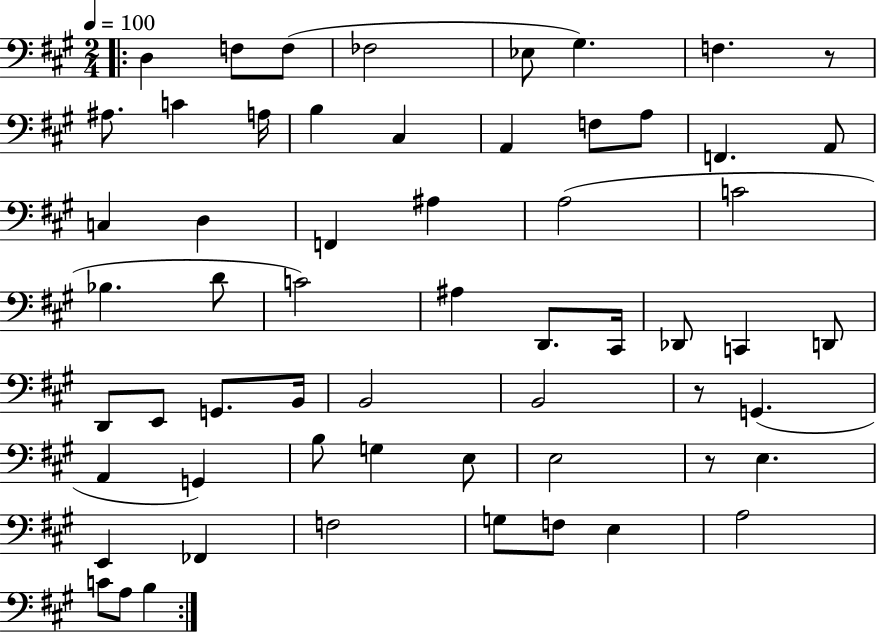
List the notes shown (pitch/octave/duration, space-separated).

D3/q F3/e F3/e Fb3/h Eb3/e G#3/q. F3/q. R/e A#3/e. C4/q A3/s B3/q C#3/q A2/q F3/e A3/e F2/q. A2/e C3/q D3/q F2/q A#3/q A3/h C4/h Bb3/q. D4/e C4/h A#3/q D2/e. C#2/s Db2/e C2/q D2/e D2/e E2/e G2/e. B2/s B2/h B2/h R/e G2/q. A2/q G2/q B3/e G3/q E3/e E3/h R/e E3/q. E2/q Fb2/q F3/h G3/e F3/e E3/q A3/h C4/e A3/e B3/q